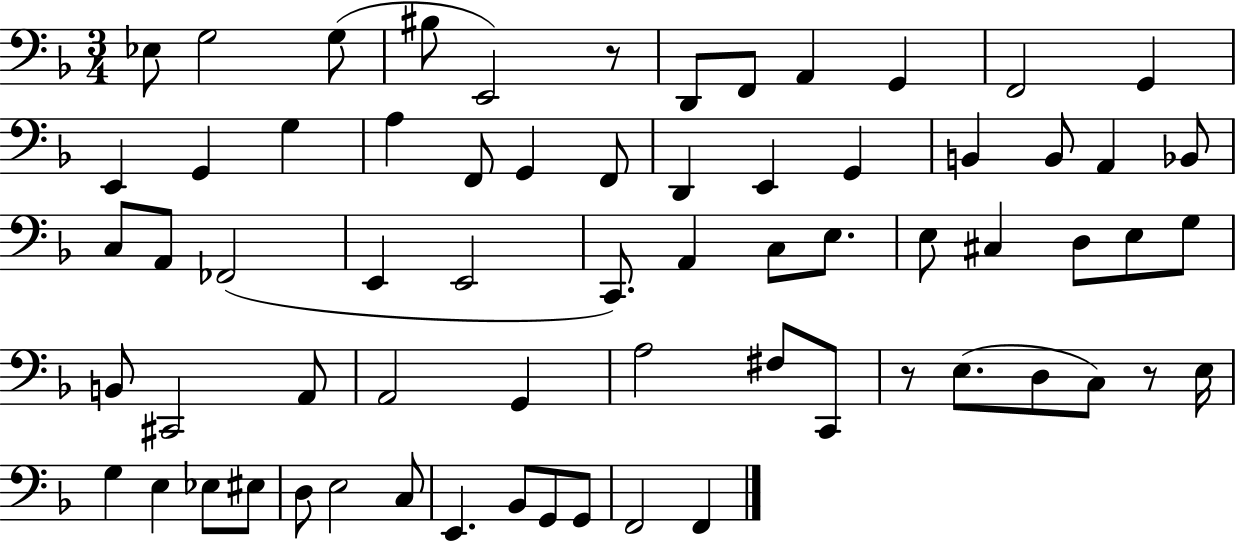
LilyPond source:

{
  \clef bass
  \numericTimeSignature
  \time 3/4
  \key f \major
  ees8 g2 g8( | bis8 e,2) r8 | d,8 f,8 a,4 g,4 | f,2 g,4 | \break e,4 g,4 g4 | a4 f,8 g,4 f,8 | d,4 e,4 g,4 | b,4 b,8 a,4 bes,8 | \break c8 a,8 fes,2( | e,4 e,2 | c,8.) a,4 c8 e8. | e8 cis4 d8 e8 g8 | \break b,8 cis,2 a,8 | a,2 g,4 | a2 fis8 c,8 | r8 e8.( d8 c8) r8 e16 | \break g4 e4 ees8 eis8 | d8 e2 c8 | e,4. bes,8 g,8 g,8 | f,2 f,4 | \break \bar "|."
}